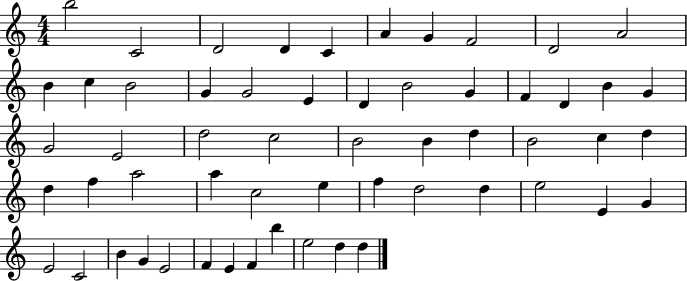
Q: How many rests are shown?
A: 0